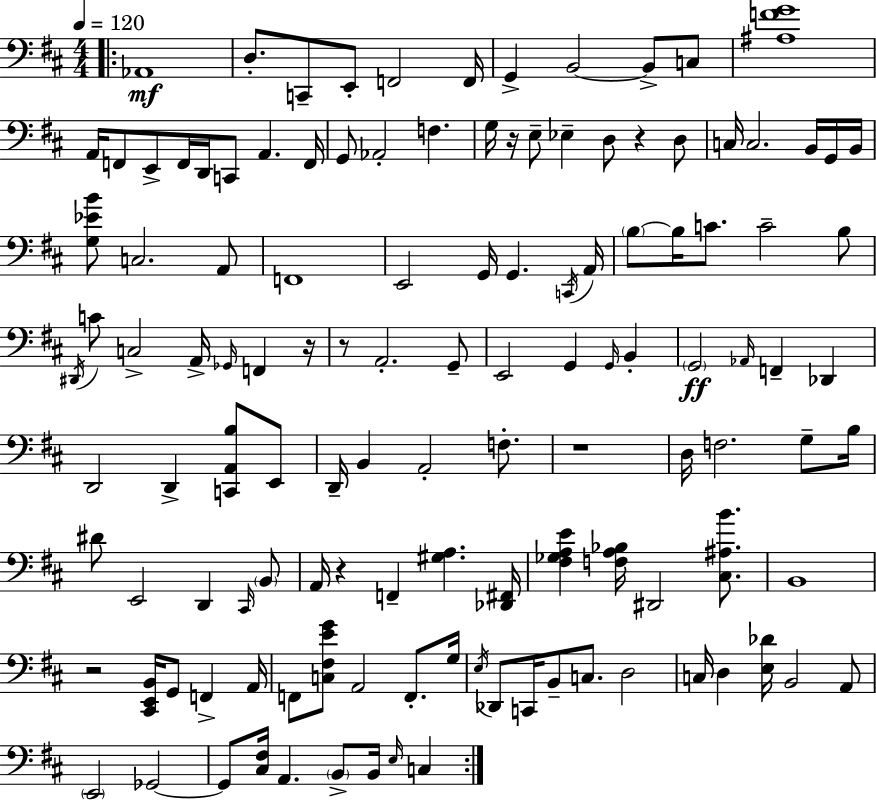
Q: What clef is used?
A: bass